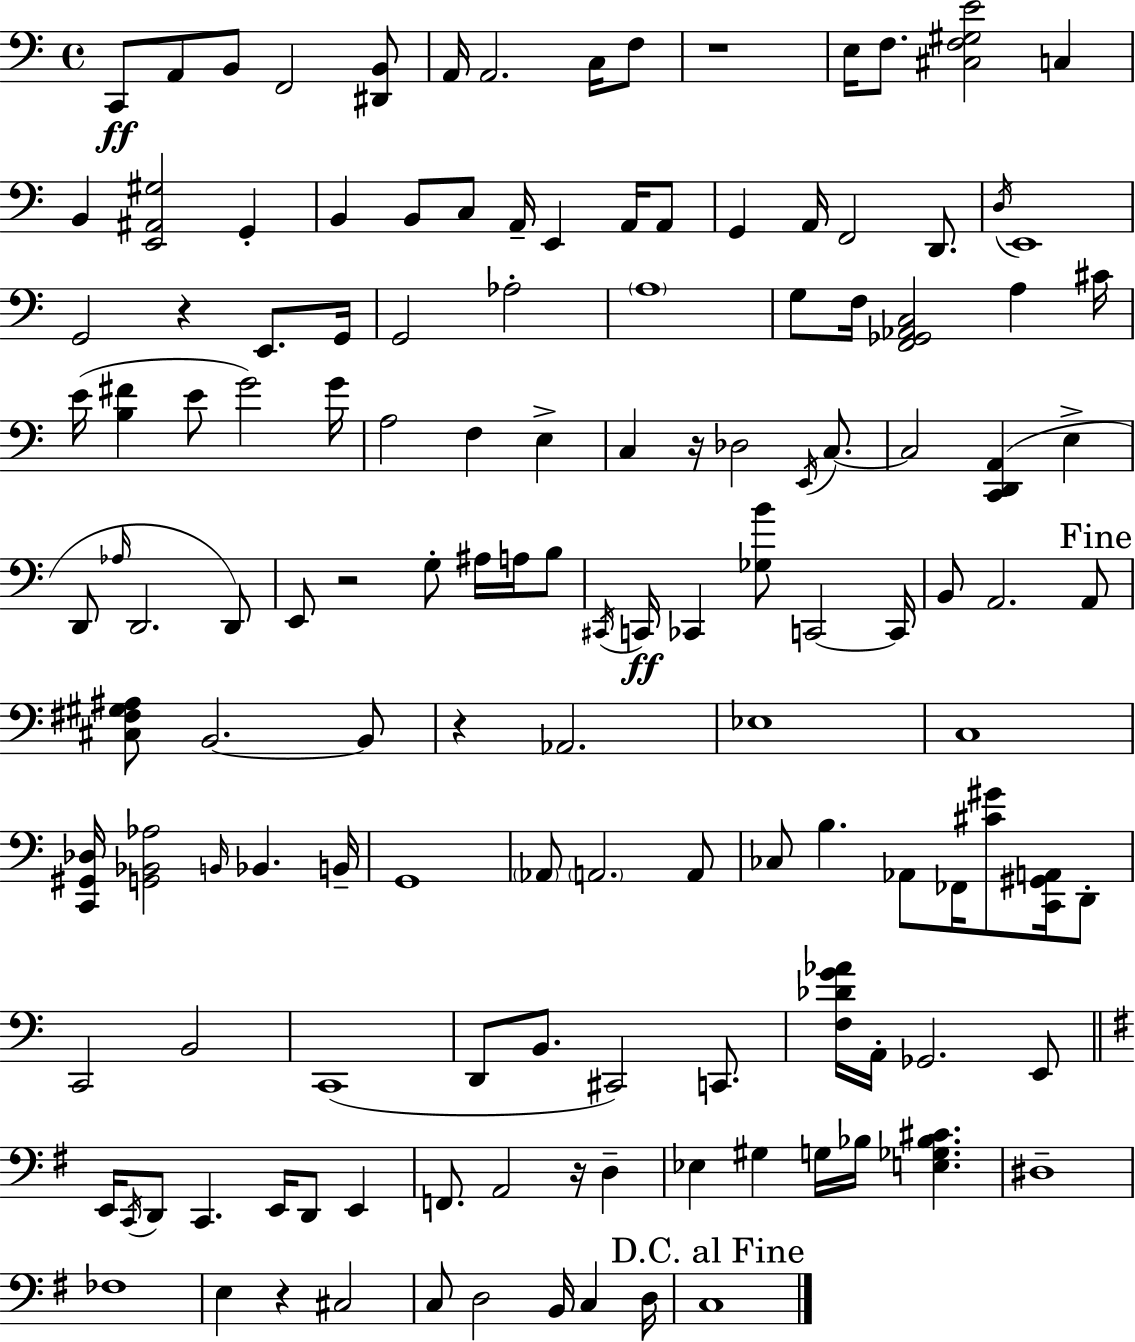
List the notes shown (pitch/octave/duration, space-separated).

C2/e A2/e B2/e F2/h [D#2,B2]/e A2/s A2/h. C3/s F3/e R/w E3/s F3/e. [C#3,F3,G#3,E4]/h C3/q B2/q [E2,A#2,G#3]/h G2/q B2/q B2/e C3/e A2/s E2/q A2/s A2/e G2/q A2/s F2/h D2/e. {D3/s} E2/w G2/h R/q E2/e. G2/s G2/h Ab3/h A3/w G3/e F3/s [F2,Gb2,Ab2,C3]/h A3/q C#4/s E4/s [B3,F#4]/q E4/e G4/h G4/s A3/h F3/q E3/q C3/q R/s Db3/h {E2/s} C3/e. C3/h [C2,D2,A2]/q E3/q D2/e {Ab3/s} D2/h. D2/e E2/e R/h G3/e A#3/s A3/s B3/e {C#2/s} C2/s Cb2/q [Gb3,B4]/e C2/h C2/s B2/e A2/h. A2/e [C#3,F#3,G#3,A#3]/e B2/h. B2/e R/q Ab2/h. Eb3/w C3/w [C2,G#2,Db3]/s [G2,Bb2,Ab3]/h {B2/s} Bb2/q. B2/s G2/w Ab2/e A2/h. A2/e Cb3/e B3/q. Ab2/e Fb2/s [C#4,G#4]/e [C2,G#2,A2]/s D2/e C2/h B2/h C2/w D2/e B2/e. C#2/h C2/e. [F3,Db4,G4,Ab4]/s A2/s Gb2/h. E2/e E2/s {C2/s} D2/e C2/q. E2/s D2/e E2/q F2/e. A2/h R/s D3/q Eb3/q G#3/q G3/s Bb3/s [E3,Gb3,Bb3,C#4]/q. D#3/w Fb3/w E3/q R/q C#3/h C3/e D3/h B2/s C3/q D3/s C3/w